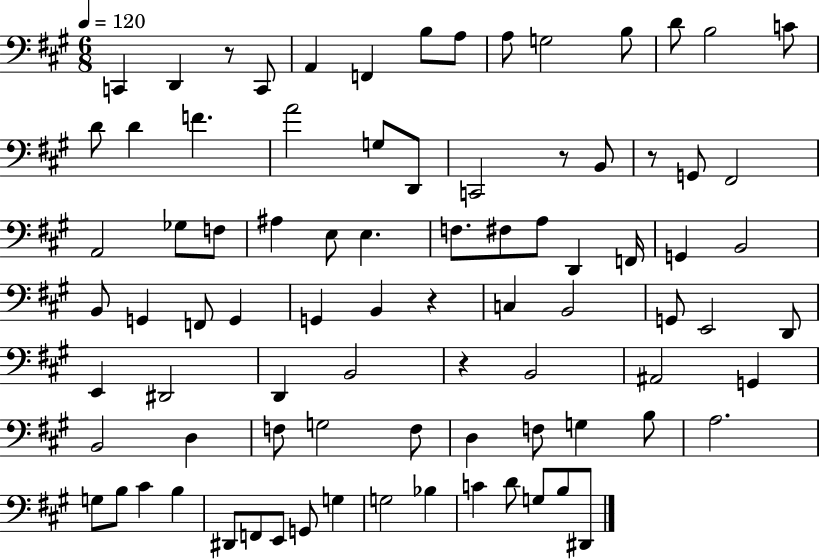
C2/q D2/q R/e C2/e A2/q F2/q B3/e A3/e A3/e G3/h B3/e D4/e B3/h C4/e D4/e D4/q F4/q. A4/h G3/e D2/e C2/h R/e B2/e R/e G2/e F#2/h A2/h Gb3/e F3/e A#3/q E3/e E3/q. F3/e. F#3/e A3/e D2/q F2/s G2/q B2/h B2/e G2/q F2/e G2/q G2/q B2/q R/q C3/q B2/h G2/e E2/h D2/e E2/q D#2/h D2/q B2/h R/q B2/h A#2/h G2/q B2/h D3/q F3/e G3/h F3/e D3/q F3/e G3/q B3/e A3/h. G3/e B3/e C#4/q B3/q D#2/e F2/e E2/e G2/e G3/q G3/h Bb3/q C4/q D4/e G3/e B3/e D#2/e